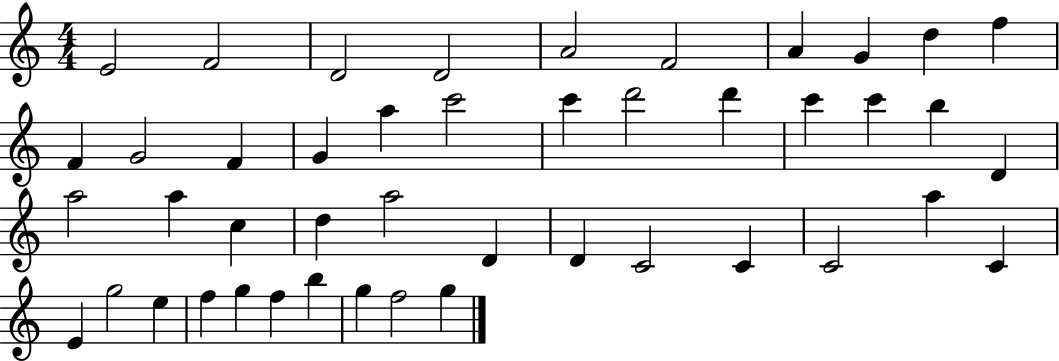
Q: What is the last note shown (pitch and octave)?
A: G5